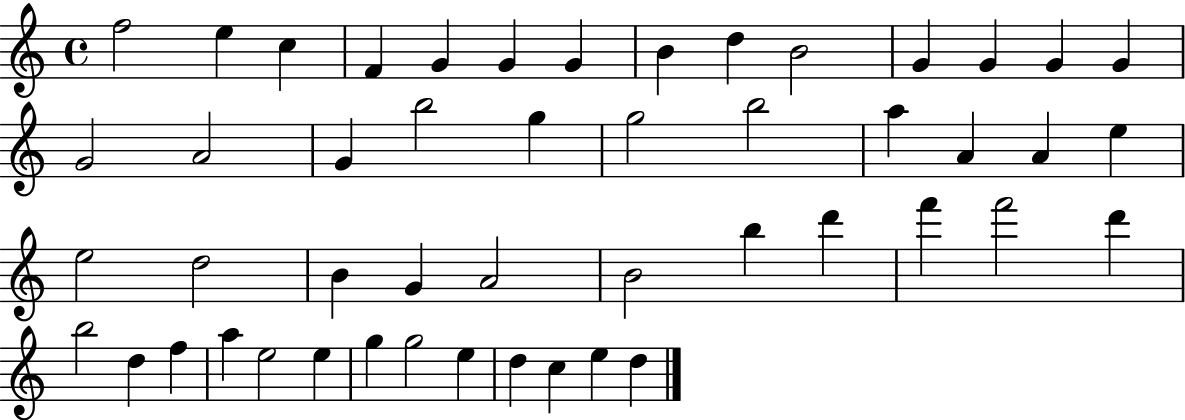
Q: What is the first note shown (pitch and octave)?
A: F5